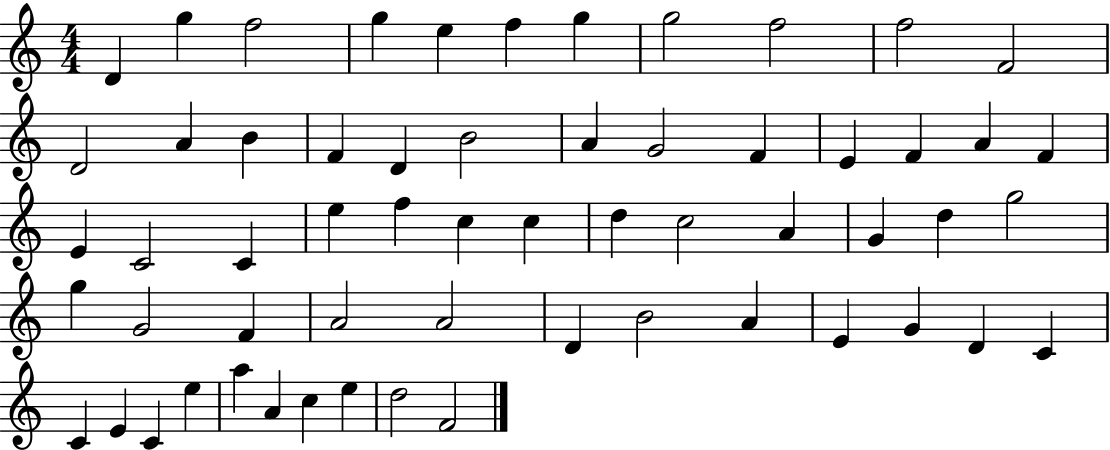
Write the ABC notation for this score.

X:1
T:
M:4/4
L:1/8
K:C
D2 g2 f4 | g2 e2 f2 g2 | g4 f4 | f4 F4 |
D4 A2 B2 | F2 D2 B4 | A2 G4 F2 | E2 F2 A2 F2 |
E2 C4 C2 | e2 f2 c2 c2 | d2 c4 A2 | G2 d2 g4 |
g2 G4 F2 | A4 A4 | D2 B4 A2 | E2 G2 D2 C2 |
C2 E2 C2 e2 | a2 A2 c2 e2 | d4 F4 |]